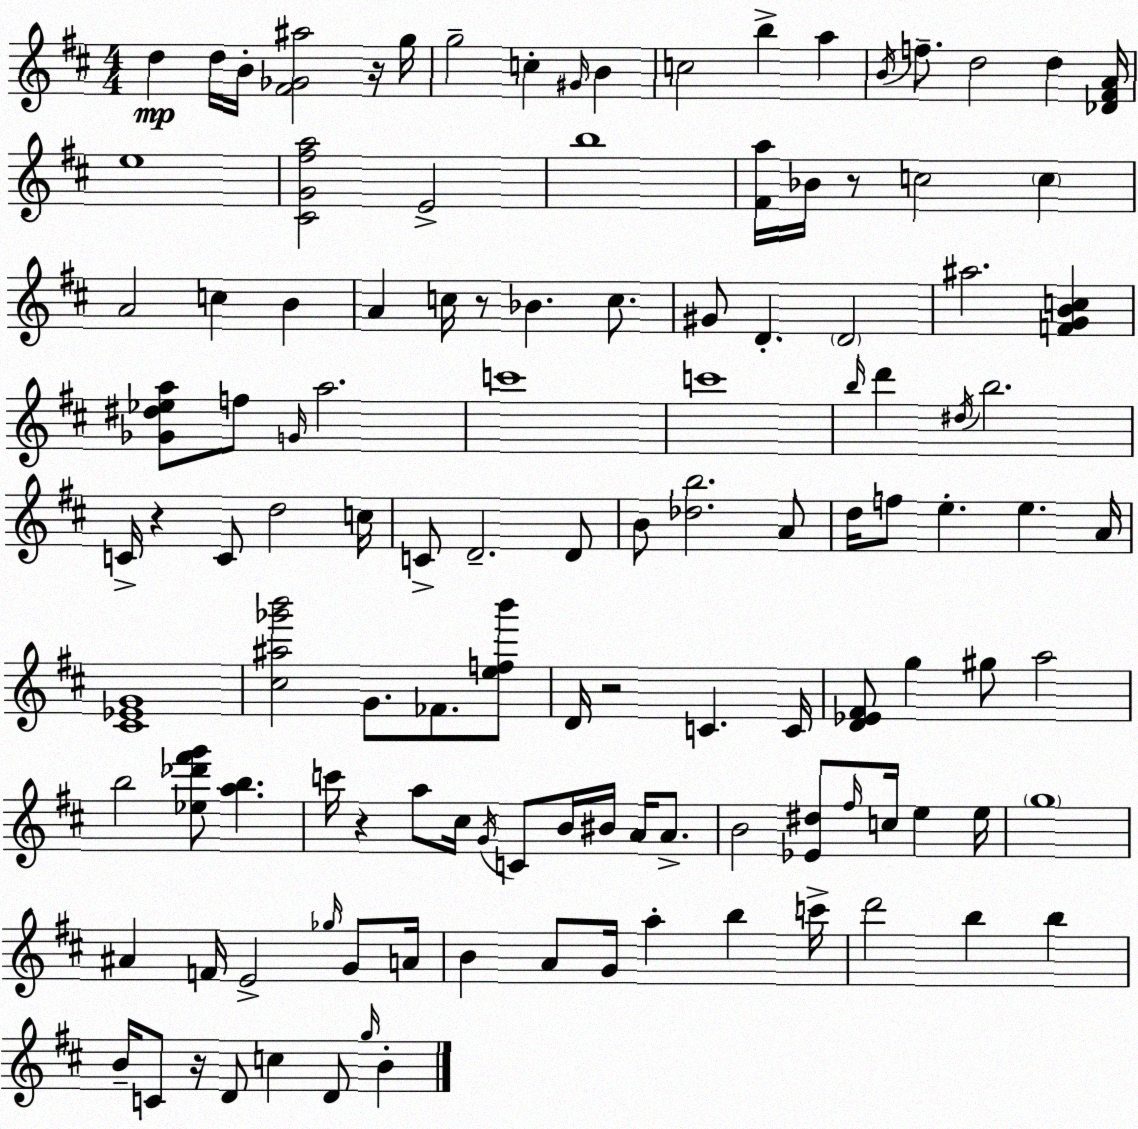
X:1
T:
M:4/4
L:1/8
K:D
!mp!d2 d/2 .B/2 [F_G^a]4 z/2 =g/2 | !tenuto!g4 .=c2 {^G/2} B2 | =c4 !accent!b2 a2 | {/B/2} !tenuto!=f3/2 d4 d2 [_D^FA]/2 |
e8 | [CGfa]4 !accent!E4 | b8 | [Fa]/2 _B/2 z =c4 =c2 |
A4 =c2 B2 | A2 =c/2 z _B3 =c3/2 | ^G .D3 D4 | ^a6 [=FGB=c]2 |
[_G^d_ea] =f {=G/2} a6 | =c'8 | =c'8 | {b/2} d'2 {/^d/2} b6 |
!accent!=C/2 z2 =C d4 =c/2 | !accent!=C !tenuto!D6 D | B [_db]6 A | d/2 =f .e3 e3 A/2 |
[C_EG]8 | [c^a_g'b']4 =G3/2 _F3/2 [e=fb'] | D/2 z4 =C3 =C/2 | [D_EF] g2 ^g a4 |
b4 [_e_d'f'g'] [ab]3 | =c'/2 z2 a ^c/2 {/G/2} =C B/2 ^B/2 A/2 !accent!A3/2 | B4 [_E^d] {f/2} =c/2 =e2 =e/2 | g8 |
^A2 =F/2 !accent!E4 {_g/2} =G =A/2 | B2 A G/2 .a2 b2 !accent!=c'/2 | d'4 b2 b2 | !tenuto!B/2 =C z/2 D =c2 D {g/2} .B2 |]